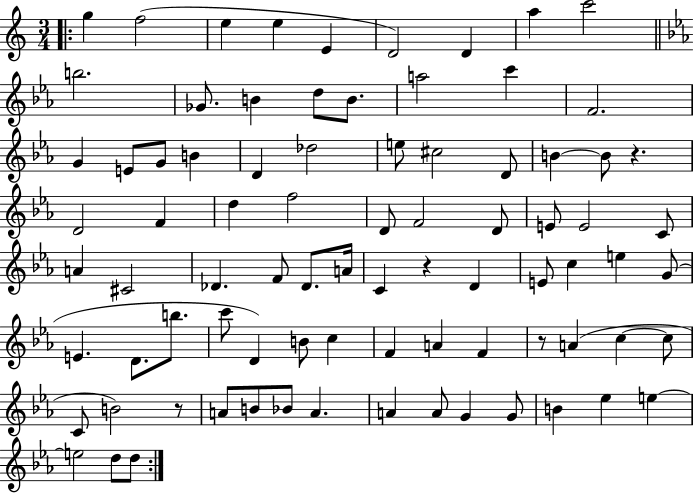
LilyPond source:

{
  \clef treble
  \numericTimeSignature
  \time 3/4
  \key c \major
  \repeat volta 2 { \bar ".|:" g''4 f''2( | e''4 e''4 e'4 | d'2) d'4 | a''4 c'''2 | \break \bar "||" \break \key ees \major b''2. | ges'8. b'4 d''8 b'8. | a''2 c'''4 | f'2. | \break g'4 e'8 g'8 b'4 | d'4 des''2 | e''8 cis''2 d'8 | b'4~ b'8 r4. | \break d'2 f'4 | d''4 f''2 | d'8 f'2 d'8 | e'8 e'2 c'8 | \break a'4 cis'2 | des'4. f'8 des'8. a'16 | c'4 r4 d'4 | e'8 c''4 e''4 g'8( | \break e'4. d'8. b''8. | c'''8 d'4) b'8 c''4 | f'4 a'4 f'4 | r8 a'4( c''4~ c''8 | \break c'8 b'2) r8 | a'8 b'8 bes'8 a'4. | a'4 a'8 g'4 g'8 | b'4 ees''4 e''4~ | \break e''2 d''8 d''8 | }
}